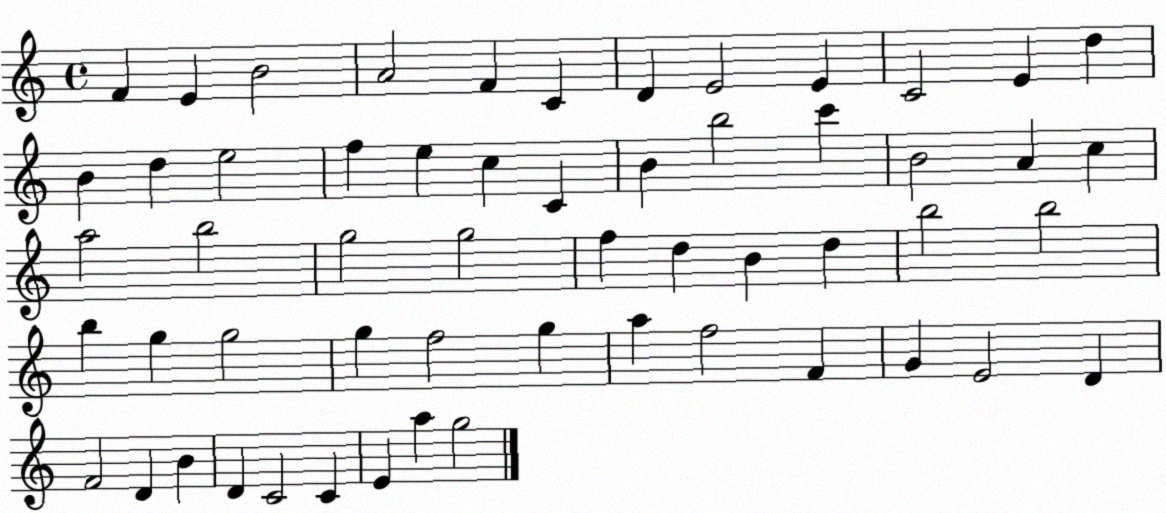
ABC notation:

X:1
T:
M:C
L:1/8
K:C
F2 E2 B4 | A4 F2 C2 | D2 E4 E2 | C4 E2 d2 |
B2 d2 e4 | f2 e2 c2 C2 | B2 b4 c'2 | B4 A2 c2 |
a4 b4 | g4 g4 | f2 d2 B2 d2 | b4 b4 |
b2 g2 g4 | g2 f4 g2 | a2 f4 F2 | G2 E4 D2 |
F4 D2 B2 | D2 C4 C2 | E2 a2 g4 |]